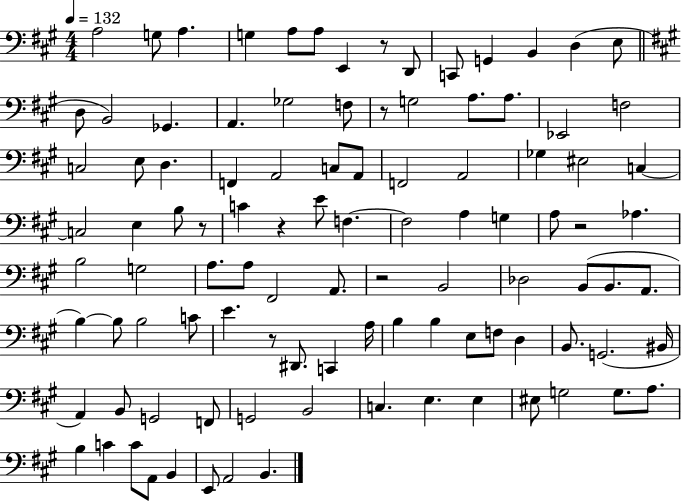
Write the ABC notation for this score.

X:1
T:
M:4/4
L:1/8
Q:1/4=132
K:A clef=bass
A,4 =G, A,3 | =G,2 A, A, E,,2 z D,, | =C,, =G,,2 B,,2 (D,2 E, ||
K:A clef=bass
D, B,,4) _G,,3 | A,,3 _G,4 =F, | z =G,4 A,3/2 A,3/2 | _E,,4 =F,4 |
=C,4 E, D,3 | =F,,2 A,,4 =C, A,, | =F,,4 A,,4 | _G,2 ^E,4 =C,2- |
=C,4 E,2 B, z | =C2 z2 E =F,3- | =F,4 A,2 =G,2 | A, z4 _A,3 |
B,4 =G,4 | A,3/2 A, F,,4 A,,3/2 | z4 B,,4 | _D,4 (B,, B,,3/2 A,,3/2 |
B,2-) B, B,4 =C | E3 z ^D,,3/2 =C,,2 A,/2 | B,2 B,2 E, =F, D,2 | B,,3/2 (=G,,6 ^B,,/2 |
A,,2) B,, =G,,4 =F,, | =G,,4 B,,4 | =C,3 E,3 E,2 | ^E, =G,4 =G,3/2 A,3/2 |
B,2 =C2 =C A,, B,,2 | E,, A,,4 B,,3 |]